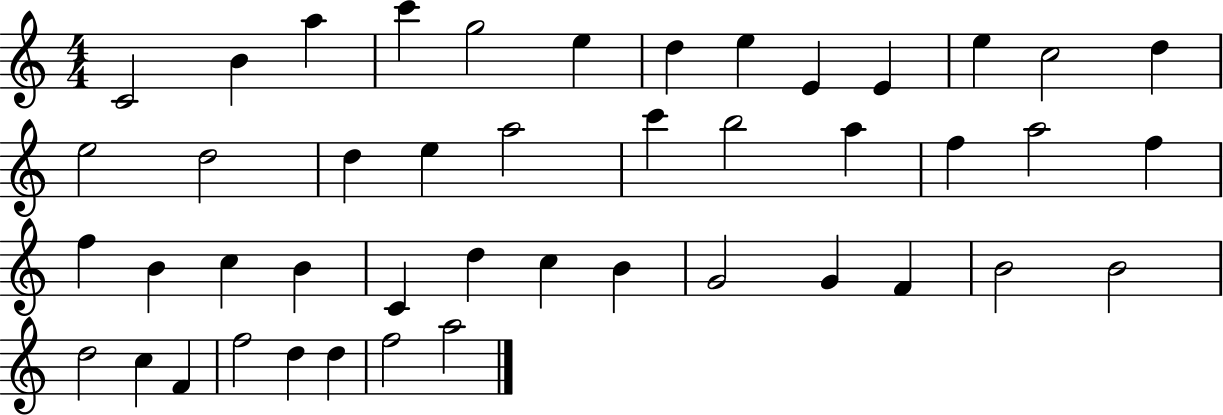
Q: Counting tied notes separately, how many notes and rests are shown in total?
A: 45